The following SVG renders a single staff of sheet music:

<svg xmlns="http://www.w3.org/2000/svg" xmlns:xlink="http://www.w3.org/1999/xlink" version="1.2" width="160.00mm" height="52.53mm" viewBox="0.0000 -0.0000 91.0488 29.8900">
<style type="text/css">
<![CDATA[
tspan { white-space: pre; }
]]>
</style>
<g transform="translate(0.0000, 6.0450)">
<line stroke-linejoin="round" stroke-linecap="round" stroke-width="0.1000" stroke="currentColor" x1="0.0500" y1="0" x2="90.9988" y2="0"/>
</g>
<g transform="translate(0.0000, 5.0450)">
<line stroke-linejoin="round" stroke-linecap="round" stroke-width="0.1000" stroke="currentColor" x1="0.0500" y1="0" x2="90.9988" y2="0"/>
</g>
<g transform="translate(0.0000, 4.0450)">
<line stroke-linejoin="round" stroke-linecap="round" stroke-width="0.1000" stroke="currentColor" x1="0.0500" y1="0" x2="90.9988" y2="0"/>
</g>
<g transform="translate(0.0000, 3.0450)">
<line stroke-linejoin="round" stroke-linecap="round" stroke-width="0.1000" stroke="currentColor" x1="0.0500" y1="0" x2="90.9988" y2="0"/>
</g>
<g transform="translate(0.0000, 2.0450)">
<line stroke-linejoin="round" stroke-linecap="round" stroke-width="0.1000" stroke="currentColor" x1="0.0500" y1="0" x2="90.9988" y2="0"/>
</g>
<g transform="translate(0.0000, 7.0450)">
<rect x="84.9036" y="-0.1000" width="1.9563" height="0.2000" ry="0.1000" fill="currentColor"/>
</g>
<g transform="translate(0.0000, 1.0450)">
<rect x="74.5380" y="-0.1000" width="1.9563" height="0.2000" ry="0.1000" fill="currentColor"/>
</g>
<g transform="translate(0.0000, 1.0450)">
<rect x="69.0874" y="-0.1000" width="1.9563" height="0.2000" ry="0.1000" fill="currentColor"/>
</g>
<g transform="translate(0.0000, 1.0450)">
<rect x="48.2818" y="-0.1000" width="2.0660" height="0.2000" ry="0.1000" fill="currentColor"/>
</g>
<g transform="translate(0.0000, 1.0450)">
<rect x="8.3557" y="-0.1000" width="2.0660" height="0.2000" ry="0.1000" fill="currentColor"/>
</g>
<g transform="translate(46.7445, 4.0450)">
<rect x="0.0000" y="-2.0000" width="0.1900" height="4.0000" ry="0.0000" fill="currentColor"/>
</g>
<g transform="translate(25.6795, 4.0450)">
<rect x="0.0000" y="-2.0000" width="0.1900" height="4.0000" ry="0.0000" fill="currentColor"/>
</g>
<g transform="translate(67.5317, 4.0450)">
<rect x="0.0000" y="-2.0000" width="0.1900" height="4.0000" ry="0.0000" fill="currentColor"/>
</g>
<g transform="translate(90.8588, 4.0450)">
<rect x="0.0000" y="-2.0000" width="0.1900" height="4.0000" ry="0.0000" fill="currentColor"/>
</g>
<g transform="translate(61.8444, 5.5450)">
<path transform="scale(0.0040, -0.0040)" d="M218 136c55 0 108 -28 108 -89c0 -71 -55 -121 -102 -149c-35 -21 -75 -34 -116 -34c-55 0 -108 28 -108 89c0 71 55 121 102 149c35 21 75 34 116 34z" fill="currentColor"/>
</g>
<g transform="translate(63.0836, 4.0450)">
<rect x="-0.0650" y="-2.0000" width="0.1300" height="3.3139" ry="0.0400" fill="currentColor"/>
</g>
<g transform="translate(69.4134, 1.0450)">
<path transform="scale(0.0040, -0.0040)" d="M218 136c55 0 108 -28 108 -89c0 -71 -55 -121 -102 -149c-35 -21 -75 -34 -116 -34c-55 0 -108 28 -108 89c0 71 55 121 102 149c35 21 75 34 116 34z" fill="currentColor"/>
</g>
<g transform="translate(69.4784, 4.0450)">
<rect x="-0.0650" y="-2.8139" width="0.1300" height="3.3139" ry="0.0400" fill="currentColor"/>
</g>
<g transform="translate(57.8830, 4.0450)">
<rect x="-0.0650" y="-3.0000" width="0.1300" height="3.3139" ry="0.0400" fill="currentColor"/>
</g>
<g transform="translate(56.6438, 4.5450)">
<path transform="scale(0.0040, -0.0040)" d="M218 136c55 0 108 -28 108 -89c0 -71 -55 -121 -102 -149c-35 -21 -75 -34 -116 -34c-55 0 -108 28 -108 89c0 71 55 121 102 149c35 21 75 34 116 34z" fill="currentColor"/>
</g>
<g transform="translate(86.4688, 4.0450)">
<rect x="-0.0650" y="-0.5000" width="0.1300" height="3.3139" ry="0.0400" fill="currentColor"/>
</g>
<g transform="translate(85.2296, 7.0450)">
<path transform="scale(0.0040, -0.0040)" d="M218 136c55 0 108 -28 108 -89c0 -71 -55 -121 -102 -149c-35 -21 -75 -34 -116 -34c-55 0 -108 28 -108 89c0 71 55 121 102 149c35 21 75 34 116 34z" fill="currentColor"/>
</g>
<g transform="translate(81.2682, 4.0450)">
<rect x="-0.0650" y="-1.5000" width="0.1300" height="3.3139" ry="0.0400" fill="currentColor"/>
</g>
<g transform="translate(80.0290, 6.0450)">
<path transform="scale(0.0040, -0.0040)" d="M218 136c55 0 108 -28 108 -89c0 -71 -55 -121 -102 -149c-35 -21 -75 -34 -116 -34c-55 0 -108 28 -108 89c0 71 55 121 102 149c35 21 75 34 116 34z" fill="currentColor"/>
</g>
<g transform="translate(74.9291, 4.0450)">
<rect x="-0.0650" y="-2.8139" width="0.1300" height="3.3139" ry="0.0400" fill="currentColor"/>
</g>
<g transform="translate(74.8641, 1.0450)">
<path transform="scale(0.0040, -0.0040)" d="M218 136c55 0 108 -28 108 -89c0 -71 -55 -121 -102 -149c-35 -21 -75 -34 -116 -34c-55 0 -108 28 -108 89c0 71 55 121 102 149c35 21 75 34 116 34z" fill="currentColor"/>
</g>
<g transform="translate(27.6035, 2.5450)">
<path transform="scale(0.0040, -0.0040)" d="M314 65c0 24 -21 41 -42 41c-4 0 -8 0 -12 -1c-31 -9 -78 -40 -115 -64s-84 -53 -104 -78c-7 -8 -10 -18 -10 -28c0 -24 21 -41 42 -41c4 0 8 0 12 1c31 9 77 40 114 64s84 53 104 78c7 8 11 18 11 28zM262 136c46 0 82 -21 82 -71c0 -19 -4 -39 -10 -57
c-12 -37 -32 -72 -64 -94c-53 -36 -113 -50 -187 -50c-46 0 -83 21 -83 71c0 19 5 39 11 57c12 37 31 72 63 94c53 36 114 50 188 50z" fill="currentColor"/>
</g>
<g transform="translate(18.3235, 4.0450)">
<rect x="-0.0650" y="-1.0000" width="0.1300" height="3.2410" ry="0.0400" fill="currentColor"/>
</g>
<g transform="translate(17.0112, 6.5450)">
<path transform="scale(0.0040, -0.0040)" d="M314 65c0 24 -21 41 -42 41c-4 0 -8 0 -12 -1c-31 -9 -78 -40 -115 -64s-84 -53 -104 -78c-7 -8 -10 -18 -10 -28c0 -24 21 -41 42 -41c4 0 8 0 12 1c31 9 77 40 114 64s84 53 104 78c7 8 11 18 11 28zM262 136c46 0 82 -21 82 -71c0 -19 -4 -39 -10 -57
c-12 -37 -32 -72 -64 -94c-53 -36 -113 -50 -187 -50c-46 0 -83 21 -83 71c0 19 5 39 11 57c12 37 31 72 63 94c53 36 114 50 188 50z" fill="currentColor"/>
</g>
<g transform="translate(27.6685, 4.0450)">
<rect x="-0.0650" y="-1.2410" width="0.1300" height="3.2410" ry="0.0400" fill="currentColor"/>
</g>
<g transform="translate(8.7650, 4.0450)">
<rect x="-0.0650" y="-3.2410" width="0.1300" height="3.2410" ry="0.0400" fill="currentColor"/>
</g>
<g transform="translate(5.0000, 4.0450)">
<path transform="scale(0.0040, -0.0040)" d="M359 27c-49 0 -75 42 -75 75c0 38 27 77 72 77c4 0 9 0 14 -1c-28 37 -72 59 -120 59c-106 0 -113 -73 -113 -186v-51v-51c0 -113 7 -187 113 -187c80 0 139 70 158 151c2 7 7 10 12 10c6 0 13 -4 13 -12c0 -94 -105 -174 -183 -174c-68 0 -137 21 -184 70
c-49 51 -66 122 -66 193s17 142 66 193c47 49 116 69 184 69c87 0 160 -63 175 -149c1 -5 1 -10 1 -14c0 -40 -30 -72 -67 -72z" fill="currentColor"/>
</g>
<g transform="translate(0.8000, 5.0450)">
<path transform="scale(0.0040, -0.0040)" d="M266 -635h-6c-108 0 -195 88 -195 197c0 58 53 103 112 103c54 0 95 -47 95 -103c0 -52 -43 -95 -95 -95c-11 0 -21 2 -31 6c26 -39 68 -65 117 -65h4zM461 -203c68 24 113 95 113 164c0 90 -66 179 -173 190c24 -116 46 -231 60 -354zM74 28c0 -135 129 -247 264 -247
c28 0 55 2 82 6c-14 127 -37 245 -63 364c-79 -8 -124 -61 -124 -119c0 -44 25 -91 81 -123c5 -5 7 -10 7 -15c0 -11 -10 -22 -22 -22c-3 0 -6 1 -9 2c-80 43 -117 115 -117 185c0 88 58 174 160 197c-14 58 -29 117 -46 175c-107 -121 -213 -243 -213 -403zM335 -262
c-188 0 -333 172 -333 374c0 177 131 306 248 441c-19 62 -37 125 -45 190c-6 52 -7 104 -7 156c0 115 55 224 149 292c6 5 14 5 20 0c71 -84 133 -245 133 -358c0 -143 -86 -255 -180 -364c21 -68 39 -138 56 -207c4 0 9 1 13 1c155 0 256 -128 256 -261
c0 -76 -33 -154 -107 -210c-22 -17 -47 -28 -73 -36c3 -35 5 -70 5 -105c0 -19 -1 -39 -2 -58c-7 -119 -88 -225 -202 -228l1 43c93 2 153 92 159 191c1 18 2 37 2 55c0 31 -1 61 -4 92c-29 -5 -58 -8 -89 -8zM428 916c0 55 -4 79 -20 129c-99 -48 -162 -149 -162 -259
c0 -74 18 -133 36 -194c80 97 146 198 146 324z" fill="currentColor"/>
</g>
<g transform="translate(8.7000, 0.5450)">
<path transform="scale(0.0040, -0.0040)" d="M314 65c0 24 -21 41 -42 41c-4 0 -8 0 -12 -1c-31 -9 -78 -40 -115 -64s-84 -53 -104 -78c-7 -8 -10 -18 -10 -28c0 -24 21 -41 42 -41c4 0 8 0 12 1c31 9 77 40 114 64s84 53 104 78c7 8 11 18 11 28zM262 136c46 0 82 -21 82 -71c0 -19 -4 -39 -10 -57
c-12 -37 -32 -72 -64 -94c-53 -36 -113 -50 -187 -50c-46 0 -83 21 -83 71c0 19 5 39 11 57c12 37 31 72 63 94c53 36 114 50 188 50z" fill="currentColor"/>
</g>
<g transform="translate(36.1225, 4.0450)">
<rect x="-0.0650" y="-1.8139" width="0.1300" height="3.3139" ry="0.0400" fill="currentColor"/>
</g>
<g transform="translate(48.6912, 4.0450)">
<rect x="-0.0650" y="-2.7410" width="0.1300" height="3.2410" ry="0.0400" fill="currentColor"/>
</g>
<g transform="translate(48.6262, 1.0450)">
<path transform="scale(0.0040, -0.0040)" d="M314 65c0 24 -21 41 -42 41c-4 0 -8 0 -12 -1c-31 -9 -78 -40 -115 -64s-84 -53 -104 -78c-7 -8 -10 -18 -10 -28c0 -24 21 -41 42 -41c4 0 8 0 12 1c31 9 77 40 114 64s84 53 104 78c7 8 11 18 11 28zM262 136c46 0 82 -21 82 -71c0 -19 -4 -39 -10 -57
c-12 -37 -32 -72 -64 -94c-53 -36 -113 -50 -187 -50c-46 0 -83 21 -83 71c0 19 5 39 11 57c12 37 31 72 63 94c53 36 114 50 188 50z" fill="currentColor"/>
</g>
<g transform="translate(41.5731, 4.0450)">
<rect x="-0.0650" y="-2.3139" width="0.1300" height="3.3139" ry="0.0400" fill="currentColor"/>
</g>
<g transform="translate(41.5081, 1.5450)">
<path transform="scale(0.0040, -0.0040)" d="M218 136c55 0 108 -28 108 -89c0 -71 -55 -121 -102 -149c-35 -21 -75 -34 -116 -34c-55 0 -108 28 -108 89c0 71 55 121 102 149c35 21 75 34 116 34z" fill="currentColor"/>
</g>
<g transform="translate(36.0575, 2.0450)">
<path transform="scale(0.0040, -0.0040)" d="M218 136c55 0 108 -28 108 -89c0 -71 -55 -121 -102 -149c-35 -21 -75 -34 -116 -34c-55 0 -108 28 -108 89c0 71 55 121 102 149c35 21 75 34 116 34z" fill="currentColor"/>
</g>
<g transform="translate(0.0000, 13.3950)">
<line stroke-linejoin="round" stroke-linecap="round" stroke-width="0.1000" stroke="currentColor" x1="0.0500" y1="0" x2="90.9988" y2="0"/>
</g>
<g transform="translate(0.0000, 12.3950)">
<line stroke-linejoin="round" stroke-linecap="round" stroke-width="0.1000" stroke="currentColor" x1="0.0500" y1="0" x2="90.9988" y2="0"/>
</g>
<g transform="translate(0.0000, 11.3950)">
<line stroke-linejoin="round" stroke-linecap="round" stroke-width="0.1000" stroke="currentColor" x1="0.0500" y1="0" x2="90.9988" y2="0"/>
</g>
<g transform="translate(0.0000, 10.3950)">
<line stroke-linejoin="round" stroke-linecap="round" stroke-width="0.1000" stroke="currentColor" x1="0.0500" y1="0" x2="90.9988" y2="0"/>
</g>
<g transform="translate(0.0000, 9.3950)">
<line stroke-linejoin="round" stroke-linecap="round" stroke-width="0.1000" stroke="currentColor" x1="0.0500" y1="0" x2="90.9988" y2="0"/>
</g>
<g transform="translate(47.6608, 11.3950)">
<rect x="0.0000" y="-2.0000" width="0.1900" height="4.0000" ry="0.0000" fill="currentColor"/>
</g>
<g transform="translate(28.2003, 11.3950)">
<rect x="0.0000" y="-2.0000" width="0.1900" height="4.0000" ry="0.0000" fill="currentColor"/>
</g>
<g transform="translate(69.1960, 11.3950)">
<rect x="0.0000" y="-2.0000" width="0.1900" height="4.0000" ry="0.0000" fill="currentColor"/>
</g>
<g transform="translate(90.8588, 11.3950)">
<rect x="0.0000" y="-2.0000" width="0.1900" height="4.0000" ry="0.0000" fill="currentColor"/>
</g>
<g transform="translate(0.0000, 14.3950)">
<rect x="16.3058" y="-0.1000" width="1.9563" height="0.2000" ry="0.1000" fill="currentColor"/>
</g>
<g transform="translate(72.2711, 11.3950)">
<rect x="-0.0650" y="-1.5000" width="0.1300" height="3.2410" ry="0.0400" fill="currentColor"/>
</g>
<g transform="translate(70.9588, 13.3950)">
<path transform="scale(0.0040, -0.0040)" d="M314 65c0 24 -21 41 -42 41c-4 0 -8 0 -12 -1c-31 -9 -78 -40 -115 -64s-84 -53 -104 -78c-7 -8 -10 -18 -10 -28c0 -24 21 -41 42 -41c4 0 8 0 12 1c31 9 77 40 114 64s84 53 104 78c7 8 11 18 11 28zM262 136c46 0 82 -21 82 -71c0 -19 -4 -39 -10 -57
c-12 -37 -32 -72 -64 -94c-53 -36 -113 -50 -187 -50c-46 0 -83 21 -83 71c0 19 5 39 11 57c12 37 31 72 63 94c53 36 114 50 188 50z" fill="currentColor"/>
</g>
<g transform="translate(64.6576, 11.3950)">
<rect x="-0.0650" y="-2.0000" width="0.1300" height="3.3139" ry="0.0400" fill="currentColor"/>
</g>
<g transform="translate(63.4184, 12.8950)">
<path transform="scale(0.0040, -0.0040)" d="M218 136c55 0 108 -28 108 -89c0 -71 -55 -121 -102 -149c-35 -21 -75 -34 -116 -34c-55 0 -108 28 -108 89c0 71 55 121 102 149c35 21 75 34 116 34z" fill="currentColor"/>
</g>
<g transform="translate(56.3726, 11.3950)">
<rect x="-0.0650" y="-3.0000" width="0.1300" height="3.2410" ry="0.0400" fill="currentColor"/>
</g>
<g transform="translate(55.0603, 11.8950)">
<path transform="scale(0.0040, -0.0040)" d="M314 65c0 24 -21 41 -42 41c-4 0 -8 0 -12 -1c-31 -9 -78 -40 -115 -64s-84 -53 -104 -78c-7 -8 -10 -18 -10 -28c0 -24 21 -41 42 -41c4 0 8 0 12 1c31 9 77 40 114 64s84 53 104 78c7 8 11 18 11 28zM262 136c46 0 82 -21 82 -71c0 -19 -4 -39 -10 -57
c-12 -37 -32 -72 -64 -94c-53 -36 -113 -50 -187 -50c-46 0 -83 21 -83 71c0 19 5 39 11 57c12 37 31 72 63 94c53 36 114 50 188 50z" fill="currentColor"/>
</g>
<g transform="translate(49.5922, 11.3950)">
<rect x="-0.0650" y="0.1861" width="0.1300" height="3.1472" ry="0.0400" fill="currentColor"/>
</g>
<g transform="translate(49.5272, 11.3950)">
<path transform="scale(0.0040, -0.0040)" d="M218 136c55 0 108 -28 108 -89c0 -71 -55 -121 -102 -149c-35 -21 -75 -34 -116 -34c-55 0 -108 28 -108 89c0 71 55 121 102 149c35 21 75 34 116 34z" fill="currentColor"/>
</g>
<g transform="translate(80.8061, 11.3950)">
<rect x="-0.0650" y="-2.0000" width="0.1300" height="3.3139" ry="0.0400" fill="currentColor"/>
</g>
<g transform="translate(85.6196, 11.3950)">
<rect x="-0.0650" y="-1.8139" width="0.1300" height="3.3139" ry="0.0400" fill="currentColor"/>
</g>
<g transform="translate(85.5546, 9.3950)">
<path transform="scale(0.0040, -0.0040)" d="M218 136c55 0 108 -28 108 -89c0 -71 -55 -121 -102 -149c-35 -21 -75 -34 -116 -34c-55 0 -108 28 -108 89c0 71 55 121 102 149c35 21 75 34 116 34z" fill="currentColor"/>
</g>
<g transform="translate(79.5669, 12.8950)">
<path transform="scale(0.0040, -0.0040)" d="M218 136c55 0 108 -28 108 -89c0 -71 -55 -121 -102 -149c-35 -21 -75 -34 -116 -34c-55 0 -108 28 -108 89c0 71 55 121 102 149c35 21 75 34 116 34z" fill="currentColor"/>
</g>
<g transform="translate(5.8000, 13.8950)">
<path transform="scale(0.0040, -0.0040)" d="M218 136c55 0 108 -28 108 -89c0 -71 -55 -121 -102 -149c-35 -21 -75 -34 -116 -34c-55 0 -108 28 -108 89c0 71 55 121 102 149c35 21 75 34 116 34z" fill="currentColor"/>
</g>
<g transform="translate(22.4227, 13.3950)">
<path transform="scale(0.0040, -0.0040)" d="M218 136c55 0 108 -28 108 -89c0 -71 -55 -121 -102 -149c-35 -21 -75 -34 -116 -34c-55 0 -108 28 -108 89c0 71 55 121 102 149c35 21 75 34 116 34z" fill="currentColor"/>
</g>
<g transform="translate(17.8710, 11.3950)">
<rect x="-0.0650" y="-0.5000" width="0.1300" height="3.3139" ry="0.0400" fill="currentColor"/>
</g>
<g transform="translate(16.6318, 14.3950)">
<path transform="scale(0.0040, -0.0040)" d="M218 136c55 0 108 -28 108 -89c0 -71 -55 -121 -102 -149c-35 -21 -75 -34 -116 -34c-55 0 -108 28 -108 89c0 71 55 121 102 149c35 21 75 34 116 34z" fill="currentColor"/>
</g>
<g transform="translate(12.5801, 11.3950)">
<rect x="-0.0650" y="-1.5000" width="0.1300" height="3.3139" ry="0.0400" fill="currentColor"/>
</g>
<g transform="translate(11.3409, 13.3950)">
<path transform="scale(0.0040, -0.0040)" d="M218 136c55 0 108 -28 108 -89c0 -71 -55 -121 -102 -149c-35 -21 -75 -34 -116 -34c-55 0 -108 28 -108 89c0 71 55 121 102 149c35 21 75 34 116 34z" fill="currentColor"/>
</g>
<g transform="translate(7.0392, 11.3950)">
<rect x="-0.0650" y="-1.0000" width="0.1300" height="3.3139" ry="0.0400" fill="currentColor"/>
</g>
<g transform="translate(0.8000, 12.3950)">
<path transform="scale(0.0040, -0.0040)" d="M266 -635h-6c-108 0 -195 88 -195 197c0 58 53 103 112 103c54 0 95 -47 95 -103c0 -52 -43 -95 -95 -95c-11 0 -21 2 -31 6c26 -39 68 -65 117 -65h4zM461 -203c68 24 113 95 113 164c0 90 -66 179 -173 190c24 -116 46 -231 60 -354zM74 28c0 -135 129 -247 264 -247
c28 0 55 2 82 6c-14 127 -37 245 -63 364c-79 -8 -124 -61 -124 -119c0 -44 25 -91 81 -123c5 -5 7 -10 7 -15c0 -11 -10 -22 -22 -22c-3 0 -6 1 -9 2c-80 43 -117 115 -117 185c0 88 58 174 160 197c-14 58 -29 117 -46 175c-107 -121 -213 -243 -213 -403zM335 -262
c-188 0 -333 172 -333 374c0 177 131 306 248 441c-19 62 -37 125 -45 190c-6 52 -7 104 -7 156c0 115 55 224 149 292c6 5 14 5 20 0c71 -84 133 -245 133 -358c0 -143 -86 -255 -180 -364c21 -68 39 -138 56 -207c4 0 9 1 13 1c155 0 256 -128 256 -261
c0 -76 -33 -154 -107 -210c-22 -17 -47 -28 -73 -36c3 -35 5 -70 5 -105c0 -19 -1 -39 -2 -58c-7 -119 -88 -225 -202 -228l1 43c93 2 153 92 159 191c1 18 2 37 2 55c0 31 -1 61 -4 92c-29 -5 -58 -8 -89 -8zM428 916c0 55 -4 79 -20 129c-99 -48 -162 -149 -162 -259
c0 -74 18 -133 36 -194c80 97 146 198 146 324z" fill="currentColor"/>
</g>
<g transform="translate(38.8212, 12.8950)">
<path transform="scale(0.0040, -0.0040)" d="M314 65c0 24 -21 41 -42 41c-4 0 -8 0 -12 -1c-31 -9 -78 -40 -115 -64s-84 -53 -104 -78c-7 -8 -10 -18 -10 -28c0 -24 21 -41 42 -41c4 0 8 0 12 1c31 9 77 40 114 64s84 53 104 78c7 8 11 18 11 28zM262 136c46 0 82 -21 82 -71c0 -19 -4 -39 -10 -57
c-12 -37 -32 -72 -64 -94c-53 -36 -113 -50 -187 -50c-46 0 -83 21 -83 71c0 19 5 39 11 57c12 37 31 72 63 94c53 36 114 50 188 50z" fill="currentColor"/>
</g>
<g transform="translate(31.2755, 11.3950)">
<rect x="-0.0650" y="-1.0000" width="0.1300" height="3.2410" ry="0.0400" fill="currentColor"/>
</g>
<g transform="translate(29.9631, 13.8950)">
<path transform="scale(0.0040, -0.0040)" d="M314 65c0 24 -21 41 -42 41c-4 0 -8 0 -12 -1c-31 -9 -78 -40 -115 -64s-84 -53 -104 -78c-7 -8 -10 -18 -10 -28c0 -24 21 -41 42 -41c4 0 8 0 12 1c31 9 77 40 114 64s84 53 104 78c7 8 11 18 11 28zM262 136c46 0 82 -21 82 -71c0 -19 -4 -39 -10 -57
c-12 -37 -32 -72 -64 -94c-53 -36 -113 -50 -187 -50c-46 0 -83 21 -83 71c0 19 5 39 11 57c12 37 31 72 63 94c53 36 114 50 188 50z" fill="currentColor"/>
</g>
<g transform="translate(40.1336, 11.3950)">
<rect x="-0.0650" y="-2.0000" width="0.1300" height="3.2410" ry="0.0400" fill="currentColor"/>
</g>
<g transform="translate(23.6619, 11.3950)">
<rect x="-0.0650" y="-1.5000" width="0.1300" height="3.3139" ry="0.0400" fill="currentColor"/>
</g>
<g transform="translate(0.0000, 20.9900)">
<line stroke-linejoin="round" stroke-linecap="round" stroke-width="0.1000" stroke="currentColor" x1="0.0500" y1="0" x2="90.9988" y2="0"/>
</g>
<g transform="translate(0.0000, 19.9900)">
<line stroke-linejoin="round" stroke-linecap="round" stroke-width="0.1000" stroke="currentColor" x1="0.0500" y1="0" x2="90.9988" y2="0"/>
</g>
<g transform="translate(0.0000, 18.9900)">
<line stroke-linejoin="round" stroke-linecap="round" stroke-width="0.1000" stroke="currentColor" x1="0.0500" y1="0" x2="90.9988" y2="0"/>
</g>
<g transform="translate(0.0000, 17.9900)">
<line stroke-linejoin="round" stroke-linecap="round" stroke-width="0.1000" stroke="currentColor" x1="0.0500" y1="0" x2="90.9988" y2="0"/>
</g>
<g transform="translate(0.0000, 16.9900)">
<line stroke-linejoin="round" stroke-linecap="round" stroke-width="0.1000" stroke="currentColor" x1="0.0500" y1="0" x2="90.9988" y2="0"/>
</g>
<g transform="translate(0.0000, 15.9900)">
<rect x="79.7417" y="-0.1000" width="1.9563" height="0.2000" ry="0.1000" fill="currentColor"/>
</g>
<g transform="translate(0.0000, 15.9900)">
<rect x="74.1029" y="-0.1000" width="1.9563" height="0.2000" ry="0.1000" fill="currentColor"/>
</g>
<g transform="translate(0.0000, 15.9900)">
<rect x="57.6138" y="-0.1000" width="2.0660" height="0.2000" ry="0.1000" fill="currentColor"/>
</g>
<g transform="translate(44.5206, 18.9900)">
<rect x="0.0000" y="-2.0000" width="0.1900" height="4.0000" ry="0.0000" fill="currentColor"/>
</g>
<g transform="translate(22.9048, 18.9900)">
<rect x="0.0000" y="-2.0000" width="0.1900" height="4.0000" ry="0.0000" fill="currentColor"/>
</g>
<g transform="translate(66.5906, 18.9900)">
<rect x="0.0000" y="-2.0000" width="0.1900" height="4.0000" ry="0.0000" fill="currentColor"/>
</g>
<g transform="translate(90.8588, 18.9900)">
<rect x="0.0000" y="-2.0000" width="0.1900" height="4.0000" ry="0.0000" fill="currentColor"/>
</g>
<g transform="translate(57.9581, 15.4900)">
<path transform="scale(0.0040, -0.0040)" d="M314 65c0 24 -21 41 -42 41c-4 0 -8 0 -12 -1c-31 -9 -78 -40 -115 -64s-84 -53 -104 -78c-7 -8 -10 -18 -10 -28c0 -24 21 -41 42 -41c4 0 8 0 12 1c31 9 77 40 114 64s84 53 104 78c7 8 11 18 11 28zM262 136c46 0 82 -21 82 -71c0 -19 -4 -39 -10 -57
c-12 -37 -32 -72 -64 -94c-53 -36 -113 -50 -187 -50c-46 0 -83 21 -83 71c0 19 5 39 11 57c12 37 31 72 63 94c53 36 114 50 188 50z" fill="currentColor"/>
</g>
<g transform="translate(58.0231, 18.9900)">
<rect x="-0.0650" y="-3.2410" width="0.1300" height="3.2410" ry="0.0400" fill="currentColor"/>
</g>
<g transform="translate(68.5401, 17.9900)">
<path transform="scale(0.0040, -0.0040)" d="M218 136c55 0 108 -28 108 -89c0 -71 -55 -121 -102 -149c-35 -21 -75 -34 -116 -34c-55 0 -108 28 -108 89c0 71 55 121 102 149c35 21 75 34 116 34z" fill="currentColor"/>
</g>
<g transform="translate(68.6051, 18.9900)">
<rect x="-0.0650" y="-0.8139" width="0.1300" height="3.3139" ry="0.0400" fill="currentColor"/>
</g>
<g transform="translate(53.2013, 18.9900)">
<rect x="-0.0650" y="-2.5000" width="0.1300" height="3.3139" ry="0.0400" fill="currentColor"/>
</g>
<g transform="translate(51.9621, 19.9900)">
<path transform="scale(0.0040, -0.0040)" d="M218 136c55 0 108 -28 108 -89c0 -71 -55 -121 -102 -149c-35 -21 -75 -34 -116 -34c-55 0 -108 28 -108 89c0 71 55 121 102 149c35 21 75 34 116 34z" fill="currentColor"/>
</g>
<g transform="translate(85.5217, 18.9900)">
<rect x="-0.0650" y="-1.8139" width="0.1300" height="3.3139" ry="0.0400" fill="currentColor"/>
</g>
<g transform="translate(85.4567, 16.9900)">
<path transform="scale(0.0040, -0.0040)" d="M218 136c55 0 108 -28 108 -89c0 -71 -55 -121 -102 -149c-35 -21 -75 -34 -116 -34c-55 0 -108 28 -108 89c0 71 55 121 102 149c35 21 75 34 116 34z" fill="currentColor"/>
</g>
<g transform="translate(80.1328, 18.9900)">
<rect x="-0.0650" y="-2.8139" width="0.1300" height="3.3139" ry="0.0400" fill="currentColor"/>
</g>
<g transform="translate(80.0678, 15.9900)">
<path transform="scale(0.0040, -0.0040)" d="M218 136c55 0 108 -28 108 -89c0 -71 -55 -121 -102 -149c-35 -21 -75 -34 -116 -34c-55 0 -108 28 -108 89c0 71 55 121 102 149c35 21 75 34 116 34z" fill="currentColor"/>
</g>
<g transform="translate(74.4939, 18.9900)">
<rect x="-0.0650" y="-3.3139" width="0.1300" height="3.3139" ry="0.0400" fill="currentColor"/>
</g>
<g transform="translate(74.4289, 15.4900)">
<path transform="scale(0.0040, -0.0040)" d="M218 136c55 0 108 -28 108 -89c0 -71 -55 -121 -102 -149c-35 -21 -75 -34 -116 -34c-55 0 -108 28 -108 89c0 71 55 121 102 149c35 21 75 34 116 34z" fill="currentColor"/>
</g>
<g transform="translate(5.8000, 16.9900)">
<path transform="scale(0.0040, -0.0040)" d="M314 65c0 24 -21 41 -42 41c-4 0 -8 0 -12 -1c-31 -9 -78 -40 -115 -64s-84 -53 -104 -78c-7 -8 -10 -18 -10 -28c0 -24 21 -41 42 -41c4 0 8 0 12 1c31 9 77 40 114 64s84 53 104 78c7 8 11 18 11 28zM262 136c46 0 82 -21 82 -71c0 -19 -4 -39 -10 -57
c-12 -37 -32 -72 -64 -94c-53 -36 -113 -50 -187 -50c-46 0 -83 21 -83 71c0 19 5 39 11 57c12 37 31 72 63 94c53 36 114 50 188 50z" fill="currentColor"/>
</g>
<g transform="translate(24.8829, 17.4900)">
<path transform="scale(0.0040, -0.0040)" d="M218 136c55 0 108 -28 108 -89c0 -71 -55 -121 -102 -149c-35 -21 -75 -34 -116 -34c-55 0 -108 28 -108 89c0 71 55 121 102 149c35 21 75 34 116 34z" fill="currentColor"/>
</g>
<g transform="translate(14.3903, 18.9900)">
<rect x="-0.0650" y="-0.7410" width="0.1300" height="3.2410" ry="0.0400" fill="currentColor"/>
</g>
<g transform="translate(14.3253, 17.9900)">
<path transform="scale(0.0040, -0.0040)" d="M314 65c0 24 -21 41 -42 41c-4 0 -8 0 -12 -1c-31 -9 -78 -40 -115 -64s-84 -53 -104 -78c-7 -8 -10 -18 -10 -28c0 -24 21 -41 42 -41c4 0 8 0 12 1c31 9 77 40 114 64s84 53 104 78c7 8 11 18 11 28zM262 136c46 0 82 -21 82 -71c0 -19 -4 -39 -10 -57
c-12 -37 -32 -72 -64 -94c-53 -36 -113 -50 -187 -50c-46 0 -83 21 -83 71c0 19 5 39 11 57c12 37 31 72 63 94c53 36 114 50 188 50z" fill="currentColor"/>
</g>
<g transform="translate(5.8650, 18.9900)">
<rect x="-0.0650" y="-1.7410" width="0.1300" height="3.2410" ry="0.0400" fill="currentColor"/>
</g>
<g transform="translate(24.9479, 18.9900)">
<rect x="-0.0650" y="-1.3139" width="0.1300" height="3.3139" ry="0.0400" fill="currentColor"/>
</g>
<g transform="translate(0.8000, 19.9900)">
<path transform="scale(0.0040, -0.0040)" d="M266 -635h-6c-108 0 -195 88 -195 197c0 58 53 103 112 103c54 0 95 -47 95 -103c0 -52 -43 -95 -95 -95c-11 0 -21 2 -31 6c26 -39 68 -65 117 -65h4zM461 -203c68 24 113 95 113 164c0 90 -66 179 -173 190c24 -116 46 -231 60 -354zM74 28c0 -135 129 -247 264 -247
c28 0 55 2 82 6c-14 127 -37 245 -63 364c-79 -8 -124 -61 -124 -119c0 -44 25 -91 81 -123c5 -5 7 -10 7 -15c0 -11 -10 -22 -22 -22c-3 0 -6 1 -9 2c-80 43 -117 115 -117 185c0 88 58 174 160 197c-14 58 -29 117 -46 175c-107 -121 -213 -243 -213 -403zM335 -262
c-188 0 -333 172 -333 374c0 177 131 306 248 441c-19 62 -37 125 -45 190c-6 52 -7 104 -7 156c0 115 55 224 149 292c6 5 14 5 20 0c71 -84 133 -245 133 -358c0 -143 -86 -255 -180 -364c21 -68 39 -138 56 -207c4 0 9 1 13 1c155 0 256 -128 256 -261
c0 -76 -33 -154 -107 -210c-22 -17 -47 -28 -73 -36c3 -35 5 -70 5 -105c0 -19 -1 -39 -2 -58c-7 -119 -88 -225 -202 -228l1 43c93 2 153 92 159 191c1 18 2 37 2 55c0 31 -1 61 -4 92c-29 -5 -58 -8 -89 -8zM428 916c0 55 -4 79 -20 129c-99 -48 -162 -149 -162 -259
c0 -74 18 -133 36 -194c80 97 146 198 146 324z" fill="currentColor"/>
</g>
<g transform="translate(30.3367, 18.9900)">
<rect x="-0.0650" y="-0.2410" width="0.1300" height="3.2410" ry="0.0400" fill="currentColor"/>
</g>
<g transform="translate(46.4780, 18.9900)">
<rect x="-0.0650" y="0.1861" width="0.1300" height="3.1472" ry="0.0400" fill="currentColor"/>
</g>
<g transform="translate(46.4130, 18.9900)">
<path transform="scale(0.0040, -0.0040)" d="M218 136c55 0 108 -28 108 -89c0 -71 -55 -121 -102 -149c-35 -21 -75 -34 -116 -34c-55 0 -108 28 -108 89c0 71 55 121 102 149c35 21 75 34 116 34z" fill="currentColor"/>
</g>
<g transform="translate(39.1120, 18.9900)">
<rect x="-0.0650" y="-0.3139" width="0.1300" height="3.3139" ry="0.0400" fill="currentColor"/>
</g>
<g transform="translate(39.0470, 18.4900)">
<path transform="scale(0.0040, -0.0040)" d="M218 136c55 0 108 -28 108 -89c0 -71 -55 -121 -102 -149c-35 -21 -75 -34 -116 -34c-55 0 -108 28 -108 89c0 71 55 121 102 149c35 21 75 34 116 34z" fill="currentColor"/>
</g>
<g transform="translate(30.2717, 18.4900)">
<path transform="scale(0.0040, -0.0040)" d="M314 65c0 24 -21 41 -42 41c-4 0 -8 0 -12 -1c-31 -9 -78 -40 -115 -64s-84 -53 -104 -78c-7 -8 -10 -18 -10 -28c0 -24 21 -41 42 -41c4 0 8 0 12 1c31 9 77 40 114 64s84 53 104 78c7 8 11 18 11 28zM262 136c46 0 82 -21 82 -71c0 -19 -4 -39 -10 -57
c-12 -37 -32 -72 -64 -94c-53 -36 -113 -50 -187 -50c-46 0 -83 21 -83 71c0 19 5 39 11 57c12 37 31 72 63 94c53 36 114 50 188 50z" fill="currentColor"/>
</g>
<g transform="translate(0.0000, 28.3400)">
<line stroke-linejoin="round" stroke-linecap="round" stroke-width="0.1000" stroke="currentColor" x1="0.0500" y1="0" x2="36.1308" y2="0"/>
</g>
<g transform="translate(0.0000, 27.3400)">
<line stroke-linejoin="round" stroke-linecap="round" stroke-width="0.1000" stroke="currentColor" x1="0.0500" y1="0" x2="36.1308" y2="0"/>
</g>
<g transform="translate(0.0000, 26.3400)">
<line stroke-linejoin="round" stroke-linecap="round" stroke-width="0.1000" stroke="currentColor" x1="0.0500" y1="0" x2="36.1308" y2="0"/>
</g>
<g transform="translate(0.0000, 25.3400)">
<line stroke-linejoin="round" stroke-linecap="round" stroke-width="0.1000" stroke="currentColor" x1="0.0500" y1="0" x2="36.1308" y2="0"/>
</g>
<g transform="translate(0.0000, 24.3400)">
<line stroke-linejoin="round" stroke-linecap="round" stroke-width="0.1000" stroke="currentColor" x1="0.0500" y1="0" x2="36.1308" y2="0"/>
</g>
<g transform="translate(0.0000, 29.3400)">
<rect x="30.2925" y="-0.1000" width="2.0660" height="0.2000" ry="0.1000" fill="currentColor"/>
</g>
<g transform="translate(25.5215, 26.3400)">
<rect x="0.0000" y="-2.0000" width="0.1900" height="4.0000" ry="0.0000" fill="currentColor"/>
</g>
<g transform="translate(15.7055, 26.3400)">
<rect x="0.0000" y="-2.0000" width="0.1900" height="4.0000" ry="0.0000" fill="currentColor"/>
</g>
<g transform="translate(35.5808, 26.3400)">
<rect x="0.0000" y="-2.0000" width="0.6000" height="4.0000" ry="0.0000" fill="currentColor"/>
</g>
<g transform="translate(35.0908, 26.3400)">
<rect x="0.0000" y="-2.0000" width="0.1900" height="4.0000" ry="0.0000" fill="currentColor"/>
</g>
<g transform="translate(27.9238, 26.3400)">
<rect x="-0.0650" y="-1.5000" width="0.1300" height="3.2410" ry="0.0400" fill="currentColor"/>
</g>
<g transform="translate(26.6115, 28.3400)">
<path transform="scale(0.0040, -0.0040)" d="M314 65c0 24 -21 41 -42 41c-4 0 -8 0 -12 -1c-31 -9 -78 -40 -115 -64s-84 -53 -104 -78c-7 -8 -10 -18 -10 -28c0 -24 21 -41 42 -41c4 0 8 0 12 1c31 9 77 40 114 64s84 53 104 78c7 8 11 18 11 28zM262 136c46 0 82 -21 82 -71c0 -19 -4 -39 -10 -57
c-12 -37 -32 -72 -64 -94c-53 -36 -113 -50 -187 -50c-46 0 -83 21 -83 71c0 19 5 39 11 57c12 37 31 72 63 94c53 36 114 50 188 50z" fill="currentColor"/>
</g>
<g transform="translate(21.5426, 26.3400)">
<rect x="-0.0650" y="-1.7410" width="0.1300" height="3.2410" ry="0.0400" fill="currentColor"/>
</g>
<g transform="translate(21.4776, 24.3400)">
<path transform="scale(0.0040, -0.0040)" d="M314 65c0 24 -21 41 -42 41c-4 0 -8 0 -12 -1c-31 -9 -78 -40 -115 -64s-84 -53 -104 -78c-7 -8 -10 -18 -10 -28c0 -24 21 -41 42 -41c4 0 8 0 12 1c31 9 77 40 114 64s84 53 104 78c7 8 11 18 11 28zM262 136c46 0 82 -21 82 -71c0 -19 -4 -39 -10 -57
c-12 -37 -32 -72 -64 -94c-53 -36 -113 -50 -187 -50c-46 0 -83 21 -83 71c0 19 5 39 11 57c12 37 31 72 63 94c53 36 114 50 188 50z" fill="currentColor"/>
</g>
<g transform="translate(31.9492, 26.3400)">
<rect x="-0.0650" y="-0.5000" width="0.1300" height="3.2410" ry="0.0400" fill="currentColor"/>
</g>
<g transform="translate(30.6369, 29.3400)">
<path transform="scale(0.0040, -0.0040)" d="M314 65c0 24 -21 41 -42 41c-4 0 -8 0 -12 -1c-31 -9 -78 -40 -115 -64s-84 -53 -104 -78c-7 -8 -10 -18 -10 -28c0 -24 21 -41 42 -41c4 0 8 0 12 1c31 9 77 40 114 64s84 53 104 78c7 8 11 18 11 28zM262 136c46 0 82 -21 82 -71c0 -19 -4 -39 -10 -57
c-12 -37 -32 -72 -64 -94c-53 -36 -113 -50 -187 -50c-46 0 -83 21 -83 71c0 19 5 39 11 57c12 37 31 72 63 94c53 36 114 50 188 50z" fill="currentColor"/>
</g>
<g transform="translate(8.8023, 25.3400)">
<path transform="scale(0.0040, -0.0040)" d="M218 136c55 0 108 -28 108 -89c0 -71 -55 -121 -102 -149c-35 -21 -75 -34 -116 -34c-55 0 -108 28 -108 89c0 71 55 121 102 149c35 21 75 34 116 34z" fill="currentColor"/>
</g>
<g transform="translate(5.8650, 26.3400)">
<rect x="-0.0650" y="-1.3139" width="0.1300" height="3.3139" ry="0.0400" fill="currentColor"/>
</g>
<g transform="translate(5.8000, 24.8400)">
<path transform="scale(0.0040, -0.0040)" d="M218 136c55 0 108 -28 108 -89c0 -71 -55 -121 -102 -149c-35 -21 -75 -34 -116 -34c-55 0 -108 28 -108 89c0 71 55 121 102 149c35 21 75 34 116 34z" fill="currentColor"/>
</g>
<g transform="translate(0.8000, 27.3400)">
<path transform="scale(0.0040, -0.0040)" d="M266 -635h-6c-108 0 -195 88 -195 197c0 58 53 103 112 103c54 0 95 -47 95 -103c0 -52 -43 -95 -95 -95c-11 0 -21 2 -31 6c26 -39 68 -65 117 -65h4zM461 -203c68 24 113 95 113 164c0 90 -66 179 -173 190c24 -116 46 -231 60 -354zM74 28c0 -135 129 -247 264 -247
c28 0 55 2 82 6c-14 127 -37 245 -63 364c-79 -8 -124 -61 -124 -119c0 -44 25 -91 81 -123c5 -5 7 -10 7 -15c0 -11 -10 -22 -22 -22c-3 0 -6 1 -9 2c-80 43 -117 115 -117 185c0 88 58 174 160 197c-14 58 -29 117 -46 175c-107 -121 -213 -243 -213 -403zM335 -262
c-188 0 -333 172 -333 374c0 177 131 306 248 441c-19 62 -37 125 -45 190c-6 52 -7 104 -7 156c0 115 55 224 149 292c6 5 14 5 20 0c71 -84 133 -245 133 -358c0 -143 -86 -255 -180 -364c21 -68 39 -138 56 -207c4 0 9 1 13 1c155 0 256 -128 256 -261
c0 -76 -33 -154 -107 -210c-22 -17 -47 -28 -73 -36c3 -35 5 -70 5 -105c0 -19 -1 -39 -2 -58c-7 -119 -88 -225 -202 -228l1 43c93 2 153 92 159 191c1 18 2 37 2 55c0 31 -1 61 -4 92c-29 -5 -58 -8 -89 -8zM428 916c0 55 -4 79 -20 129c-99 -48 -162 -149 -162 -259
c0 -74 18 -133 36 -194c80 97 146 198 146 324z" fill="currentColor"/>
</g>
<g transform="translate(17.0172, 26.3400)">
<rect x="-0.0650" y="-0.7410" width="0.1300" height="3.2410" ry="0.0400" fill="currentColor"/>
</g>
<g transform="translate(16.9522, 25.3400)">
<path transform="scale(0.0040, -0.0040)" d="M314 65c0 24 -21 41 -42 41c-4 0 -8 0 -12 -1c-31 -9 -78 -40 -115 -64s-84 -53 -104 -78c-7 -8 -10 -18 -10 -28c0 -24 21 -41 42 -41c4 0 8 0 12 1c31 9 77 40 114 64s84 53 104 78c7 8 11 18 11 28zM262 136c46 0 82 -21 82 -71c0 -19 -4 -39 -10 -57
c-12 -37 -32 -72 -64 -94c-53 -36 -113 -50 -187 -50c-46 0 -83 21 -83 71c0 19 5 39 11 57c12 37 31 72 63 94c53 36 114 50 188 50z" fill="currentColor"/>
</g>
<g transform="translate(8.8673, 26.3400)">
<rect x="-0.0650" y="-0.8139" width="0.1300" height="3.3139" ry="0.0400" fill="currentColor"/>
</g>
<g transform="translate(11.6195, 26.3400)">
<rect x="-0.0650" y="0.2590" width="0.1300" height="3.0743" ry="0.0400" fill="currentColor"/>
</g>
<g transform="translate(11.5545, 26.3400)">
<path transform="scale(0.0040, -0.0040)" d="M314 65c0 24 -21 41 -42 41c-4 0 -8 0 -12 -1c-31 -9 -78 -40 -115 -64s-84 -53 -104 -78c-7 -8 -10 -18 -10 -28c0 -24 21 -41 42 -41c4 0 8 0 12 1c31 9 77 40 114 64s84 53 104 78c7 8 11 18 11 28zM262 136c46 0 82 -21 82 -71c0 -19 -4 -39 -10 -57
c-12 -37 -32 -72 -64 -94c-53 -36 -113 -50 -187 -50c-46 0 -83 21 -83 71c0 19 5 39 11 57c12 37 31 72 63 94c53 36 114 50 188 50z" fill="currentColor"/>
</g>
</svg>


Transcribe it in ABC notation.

X:1
T:
M:C
L:1/8
K:C
b4 D4 | e4 f2 g2 | a4 A2 F2 | a2 a2 E2 C2 |
D2 E2 C2 E2 | D4 F4 | B2 A4 F2 | E4 F2 f2 |
f4 d4 | e2 c4 c2 | B2 G2 b4 | d2 b2 a2 f2 |
e2 d2 B4 | d4 f4 | E4 C4 |]